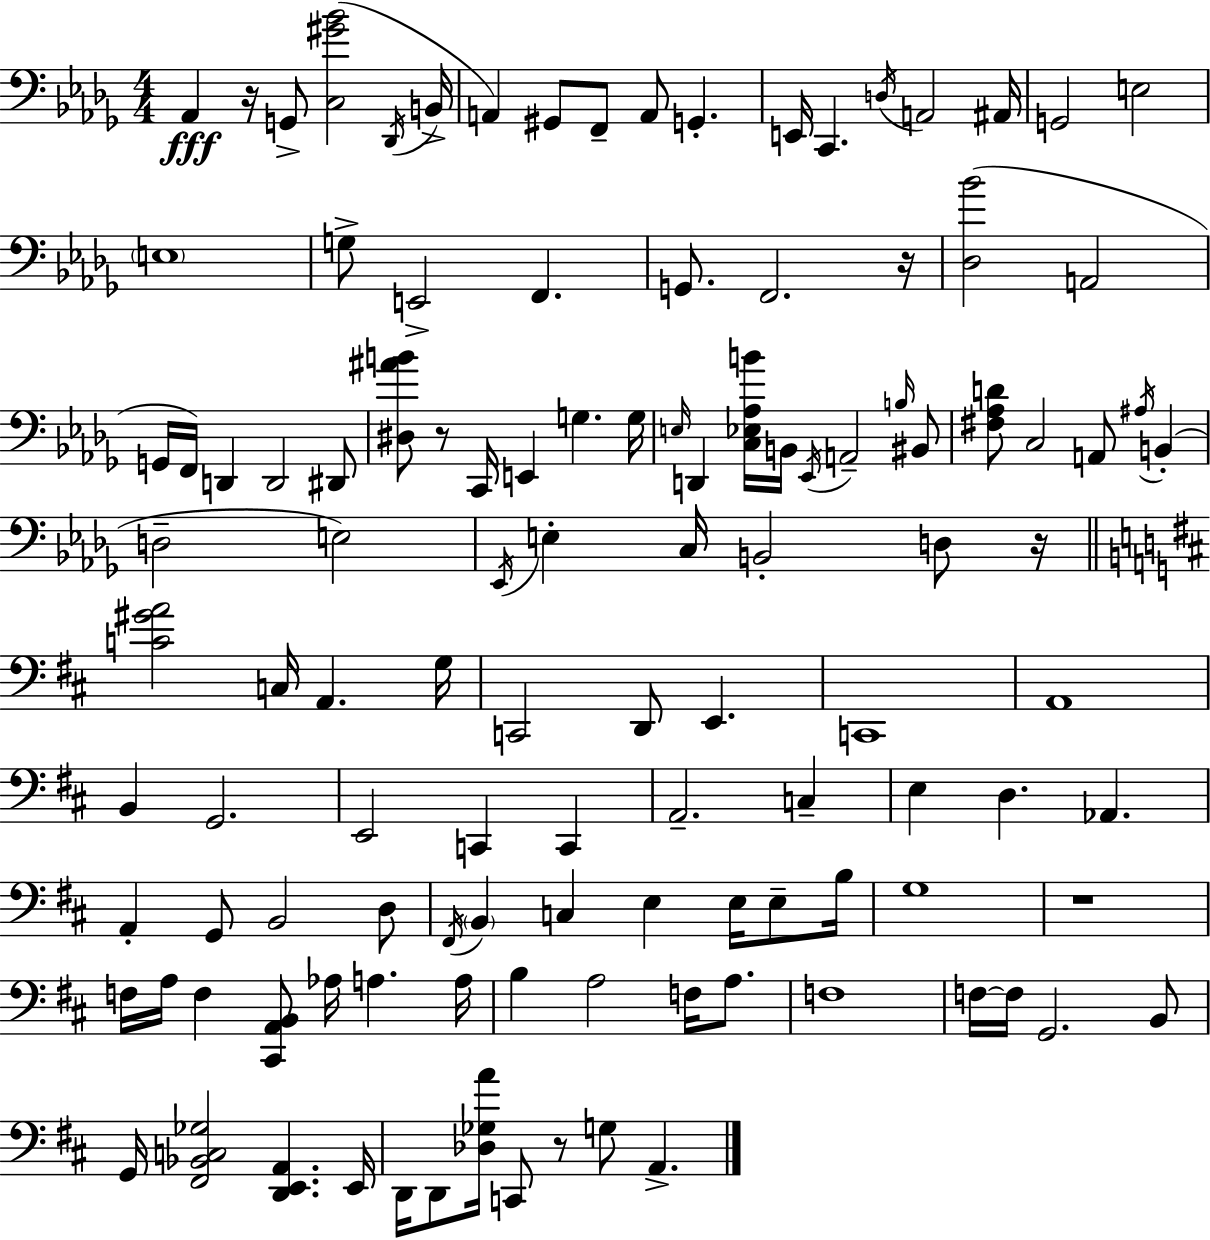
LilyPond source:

{
  \clef bass
  \numericTimeSignature
  \time 4/4
  \key bes \minor
  aes,4\fff r16 g,8-> <c gis' bes'>2( \acciaccatura { des,16 } b,16-> | a,4) gis,8 f,8-- a,8 g,4.-. | e,16 c,4. \acciaccatura { d16 } a,2 ais,16 | g,2 e2 | \break \parenthesize e1 | g8-> e,2-> f,4. | g,8. f,2. r16 | <des bes'>2( a,2 | \break g,16 f,16) d,4 d,2 dis,8 | <dis ais' b'>8 r8 c,16 e,4 g4. g16 | \grace { e16 } d,4 <c ees aes b'>16 b,16 \acciaccatura { ees,16 } a,2-- \grace { b16 } bis,8 | <fis aes d'>8 c2 a,8 \acciaccatura { ais16 } b,4-.( | \break d2-- e2) | \acciaccatura { ees,16 } e4-. c16 b,2-. d8 r16 | \bar "||" \break \key d \major <c' gis' a'>2 c16 a,4. g16 | c,2 d,8 e,4. | c,1 | a,1 | \break b,4 g,2. | e,2 c,4 c,4 | a,2.-- c4-- | e4 d4. aes,4. | \break a,4-. g,8 b,2 d8 | \acciaccatura { fis,16 } \parenthesize b,4 c4 e4 e16 e8-- b16 | g1 | r1 | \break f16 a16 f4 <cis, a, b,>8 aes16 a4. a16 | b4 a2 f16 a8. | f1 | f16~ f16 g,2. b,8 | \break g,16 <fis, bes, c ges>2 <d, e, a,>4. e,16 | d,16 d,8 <des ges a'>16 c,8 r8 g8 a,4.-> | \bar "|."
}